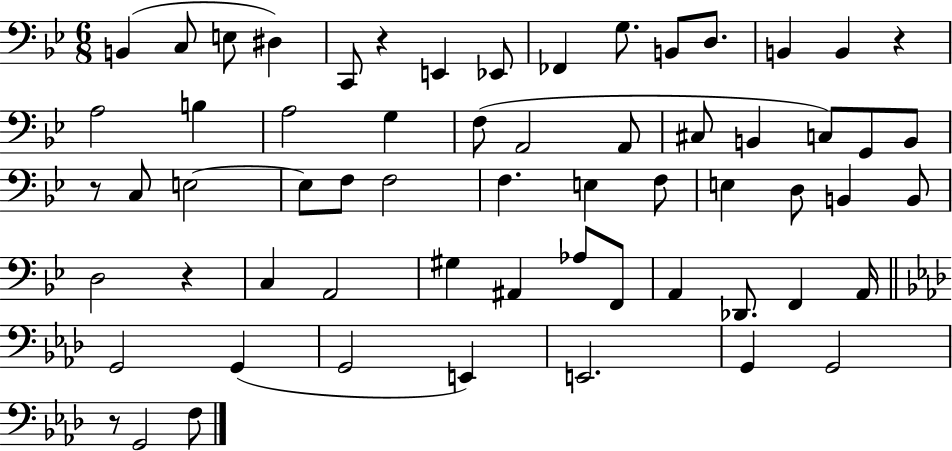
X:1
T:
M:6/8
L:1/8
K:Bb clef=bass
(=B,,2 C, =E, ^D,2) | C,, z2 =E,,2 _E,, | _F,,2 G,3/2 =B,, D,3/2 | =B,,2 =B,,2 z2 |
A,4 =B,2 | A,4 G,2 | (F, A,,4 A,, | ^C, =B,,2 =C,) G,, =B,, |
z C, =E,4- | =E, F, F,4 | F,3 =E,2 F, | =E,2 D, =B,,2 =B,, |
D,4 z2 | C,2 A,,4 | ^G,2 ^A,,2 _A, F,, | A,,2 _D,,3/2 F,,2 A,,/2 ||
K:Ab clef=bass
G,,4 (G,,2 | G,,4 =E,,2) | =E,,6 | G,,2 G,,4 |
z G,,4 F, |]